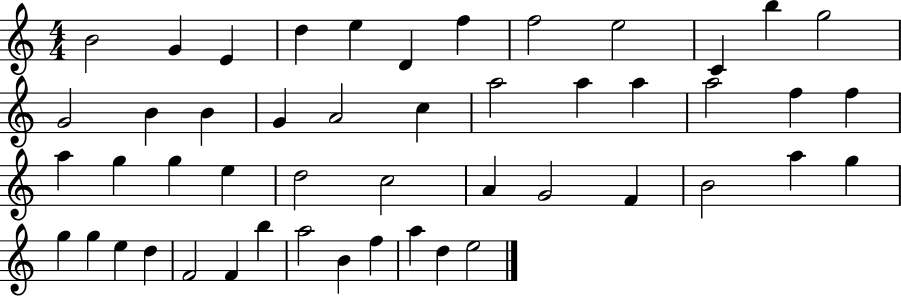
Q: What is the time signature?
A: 4/4